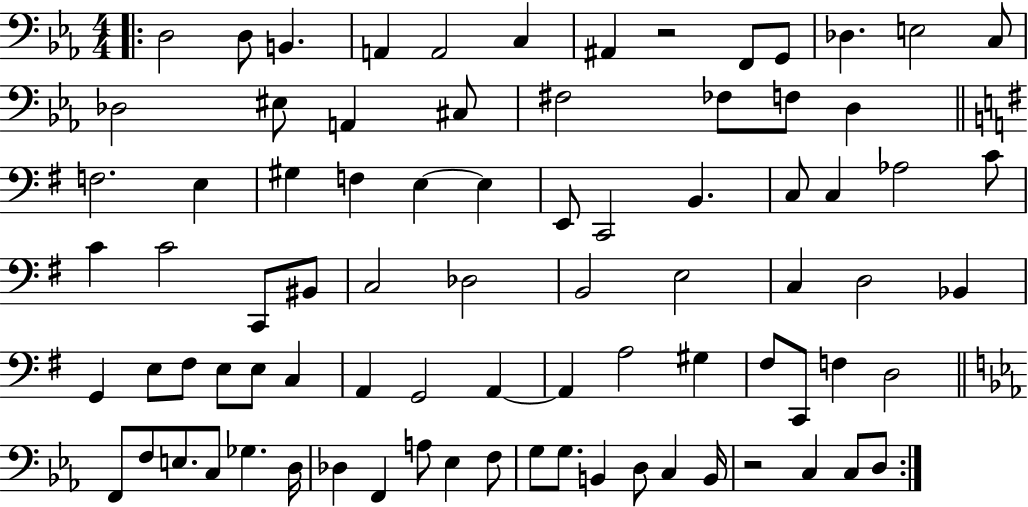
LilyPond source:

{
  \clef bass
  \numericTimeSignature
  \time 4/4
  \key ees \major
  \repeat volta 2 { \bar ".|:" d2 d8 b,4. | a,4 a,2 c4 | ais,4 r2 f,8 g,8 | des4. e2 c8 | \break des2 eis8 a,4 cis8 | fis2 fes8 f8 d4 | \bar "||" \break \key e \minor f2. e4 | gis4 f4 e4~ e4 | e,8 c,2 b,4. | c8 c4 aes2 c'8 | \break c'4 c'2 c,8 bis,8 | c2 des2 | b,2 e2 | c4 d2 bes,4 | \break g,4 e8 fis8 e8 e8 c4 | a,4 g,2 a,4~ | a,4 a2 gis4 | fis8 c,8 f4 d2 | \break \bar "||" \break \key ees \major f,8 f8 e8. c8 ges4. d16 | des4 f,4 a8 ees4 f8 | g8 g8. b,4 d8 c4 b,16 | r2 c4 c8 d8 | \break }
}